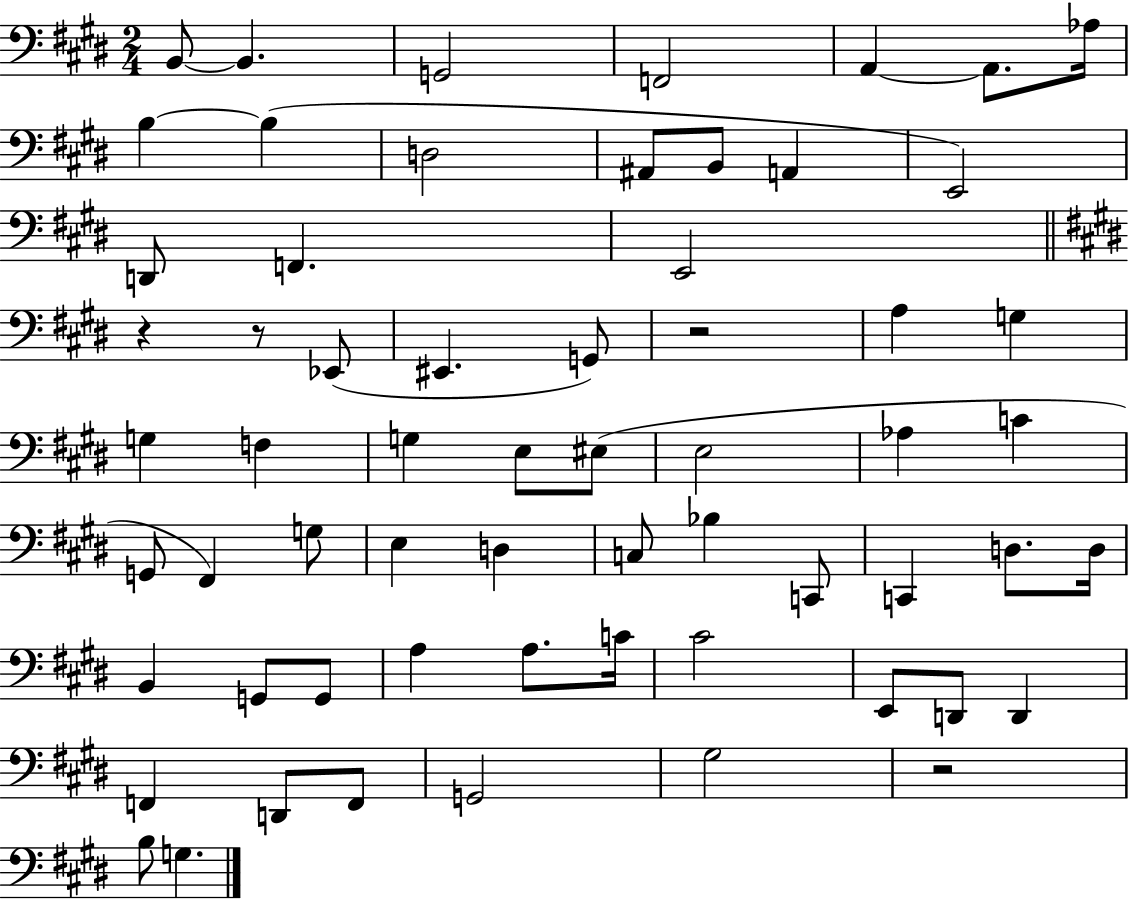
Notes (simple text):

B2/e B2/q. G2/h F2/h A2/q A2/e. Ab3/s B3/q B3/q D3/h A#2/e B2/e A2/q E2/h D2/e F2/q. E2/h R/q R/e Eb2/e E#2/q. G2/e R/h A3/q G3/q G3/q F3/q G3/q E3/e E#3/e E3/h Ab3/q C4/q G2/e F#2/q G3/e E3/q D3/q C3/e Bb3/q C2/e C2/q D3/e. D3/s B2/q G2/e G2/e A3/q A3/e. C4/s C#4/h E2/e D2/e D2/q F2/q D2/e F2/e G2/h G#3/h R/h B3/e G3/q.